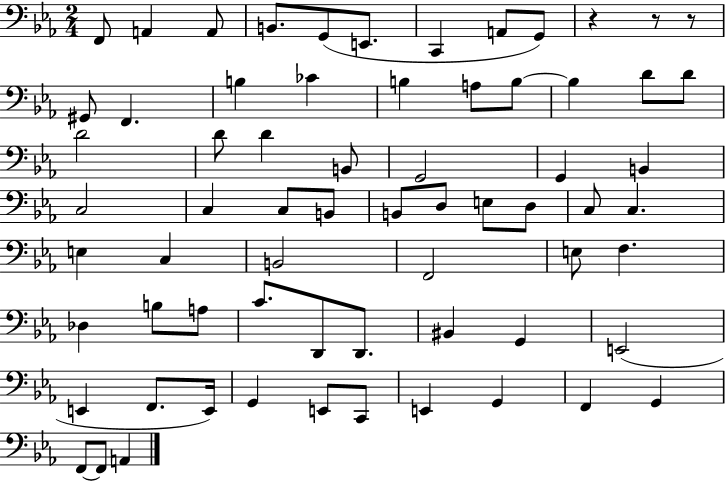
F2/e A2/q A2/e B2/e. G2/e E2/e. C2/q A2/e G2/e R/q R/e R/e G#2/e F2/q. B3/q Cb4/q B3/q A3/e B3/e B3/q D4/e D4/e D4/h D4/e D4/q B2/e G2/h G2/q B2/q C3/h C3/q C3/e B2/e B2/e D3/e E3/e D3/e C3/e C3/q. E3/q C3/q B2/h F2/h E3/e F3/q. Db3/q B3/e A3/e C4/e. D2/e D2/e. B#2/q G2/q E2/h E2/q F2/e. E2/s G2/q E2/e C2/e E2/q G2/q F2/q G2/q F2/e F2/e A2/q